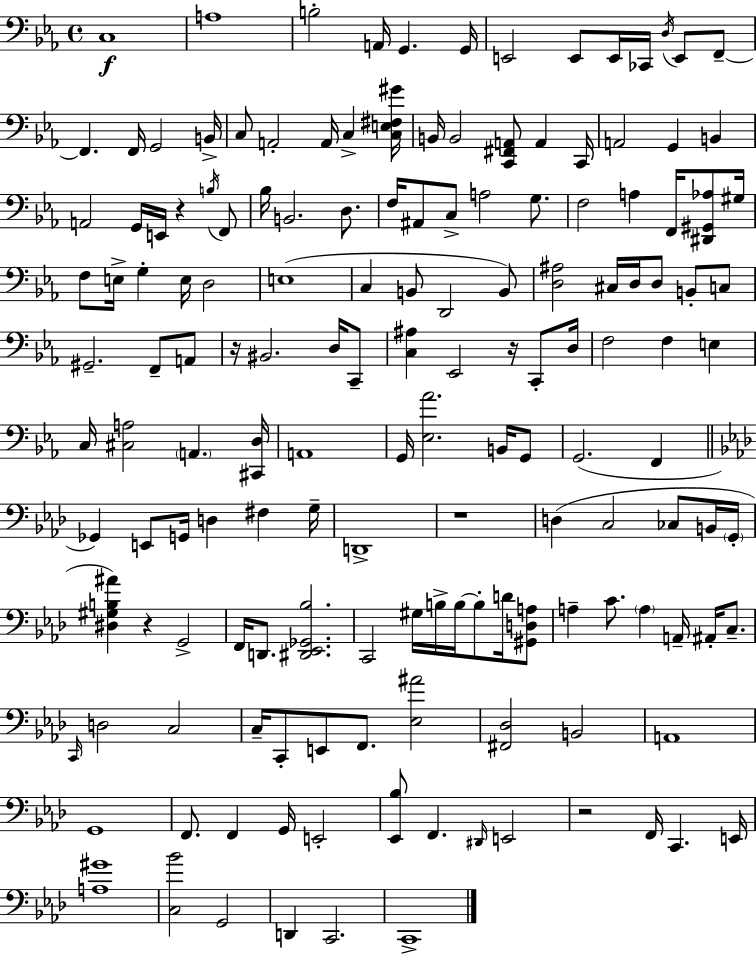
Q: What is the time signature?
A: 4/4